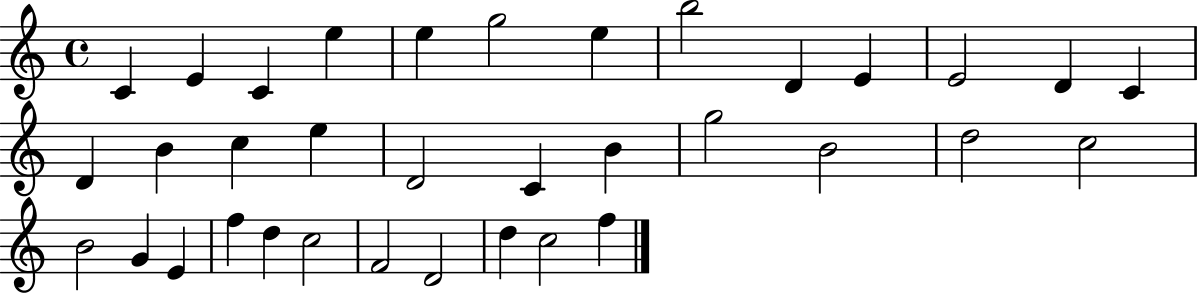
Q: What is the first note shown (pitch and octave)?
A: C4